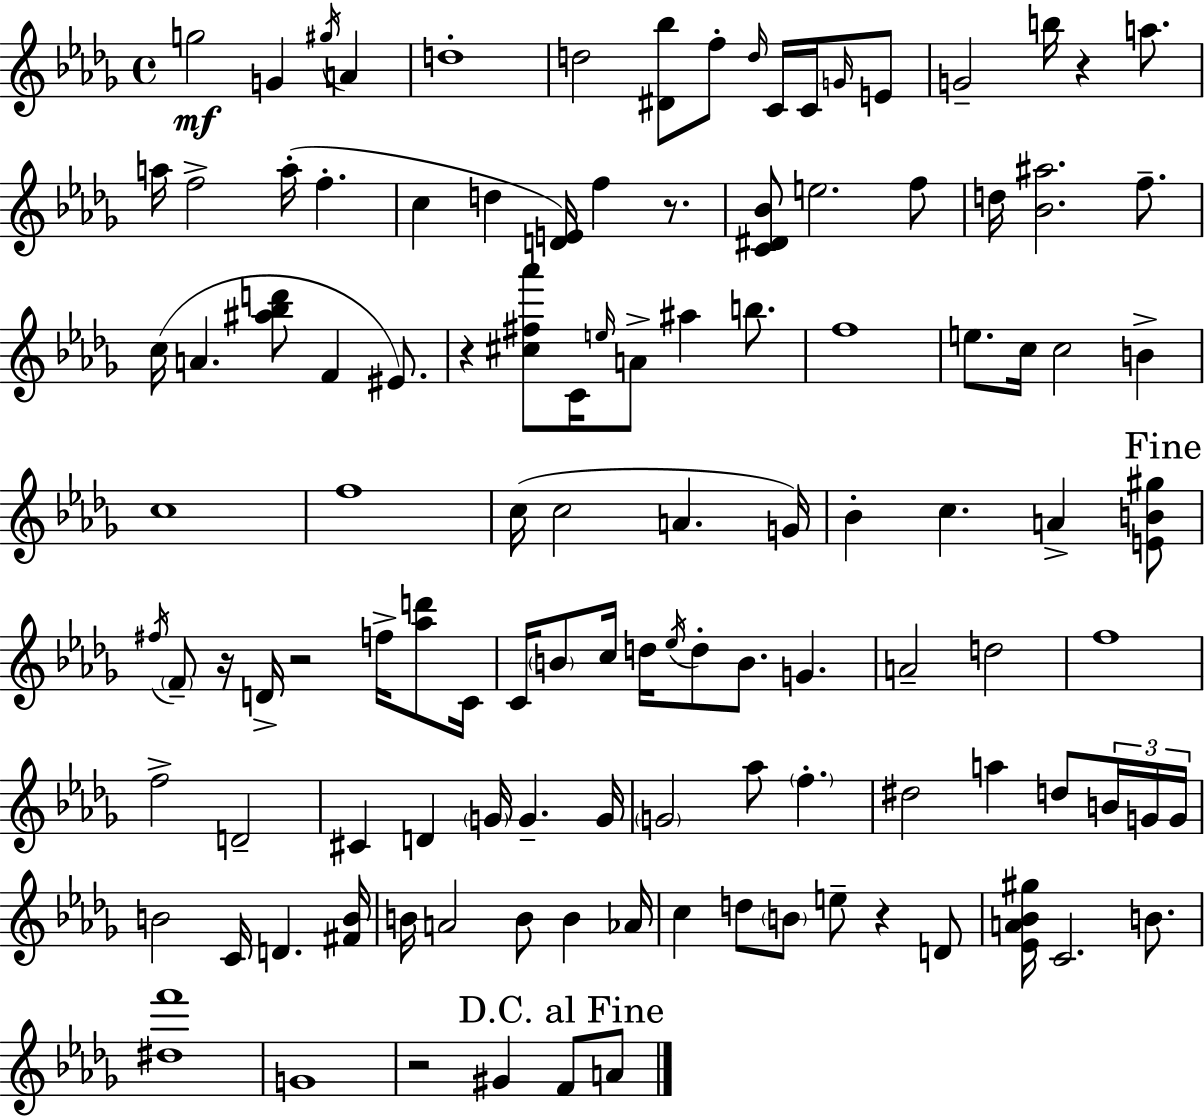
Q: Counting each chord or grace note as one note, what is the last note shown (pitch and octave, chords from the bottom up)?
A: A4